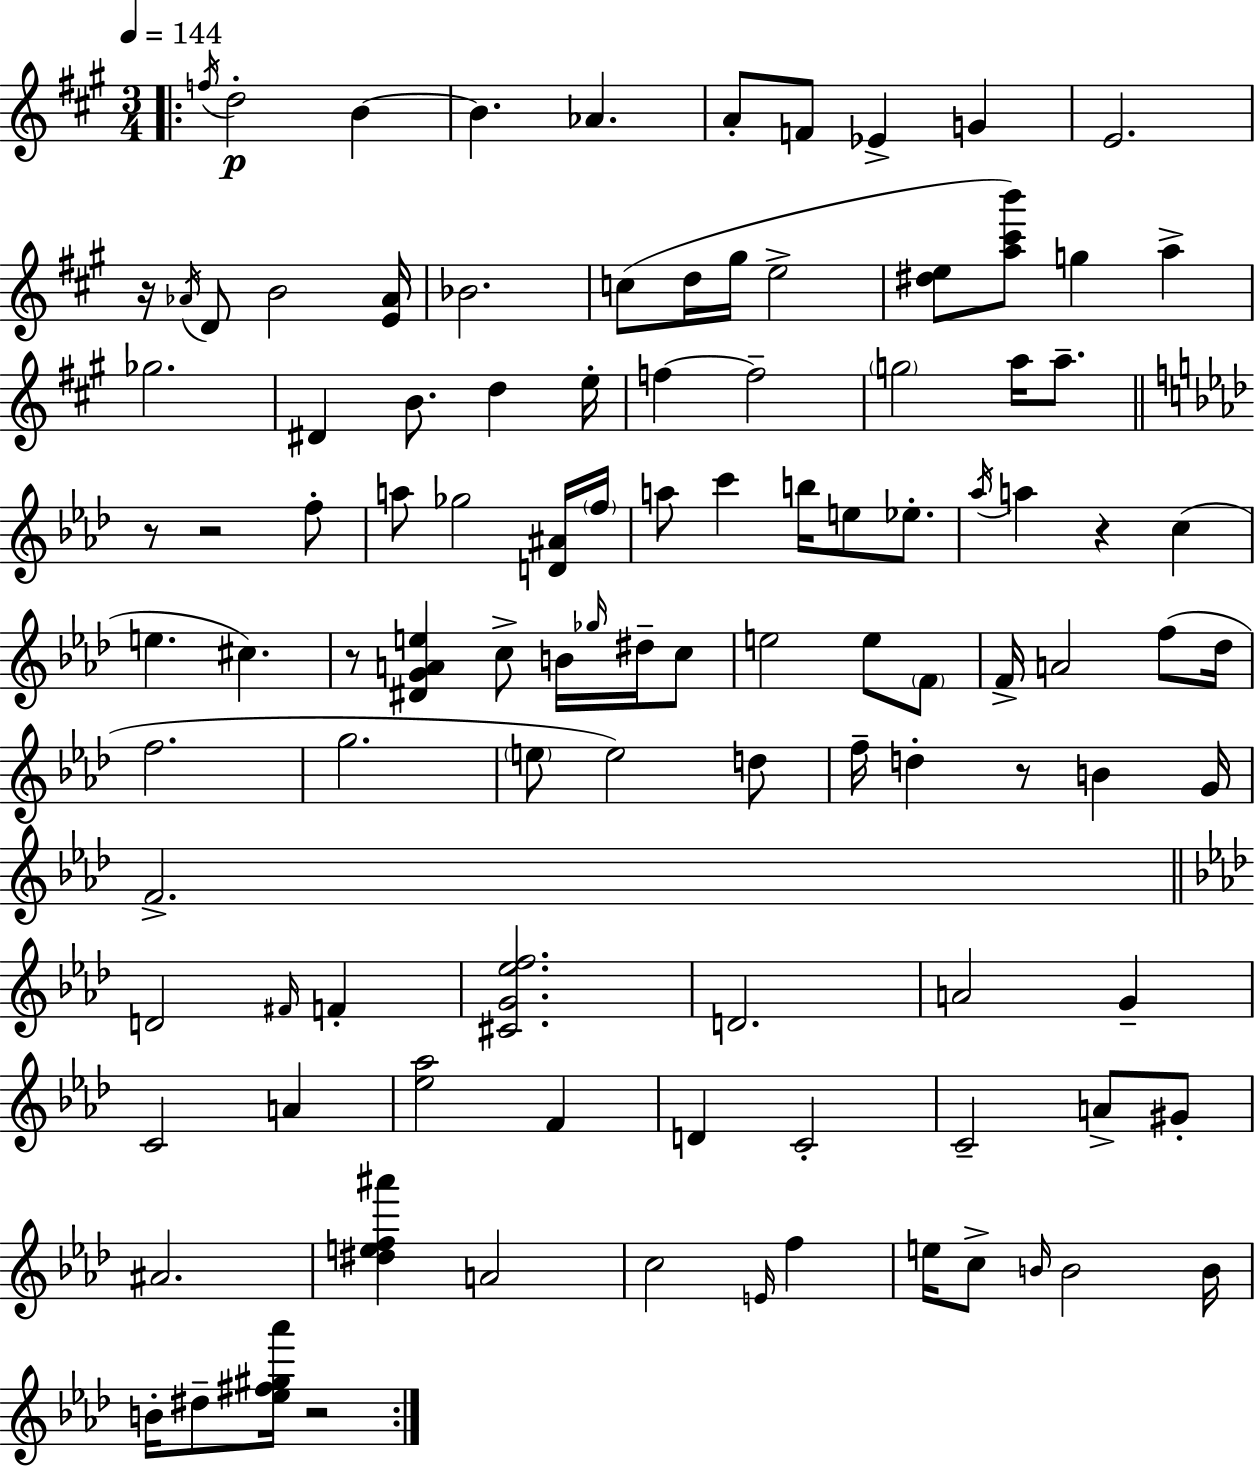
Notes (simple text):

{F5/s} D5/h B4/q B4/q. Ab4/q. A4/e F4/e Eb4/q G4/q E4/h. R/s {Ab4/s} D4/e B4/h [E4,Ab4]/s Bb4/h. C5/e D5/s G#5/s E5/h [D#5,E5]/e [A5,C#6,B6]/e G5/q A5/q Gb5/h. D#4/q B4/e. D5/q E5/s F5/q F5/h G5/h A5/s A5/e. R/e R/h F5/e A5/e Gb5/h [D4,A#4]/s F5/s A5/e C6/q B5/s E5/e Eb5/e. {Ab5/s} A5/q R/q C5/q E5/q. C#5/q. R/e [D#4,G4,A4,E5]/q C5/e B4/s {Gb5/s} D#5/s C5/e E5/h E5/e F4/e F4/s A4/h F5/e Db5/s F5/h. G5/h. E5/e E5/h D5/e F5/s D5/q R/e B4/q G4/s F4/h. D4/h {F#4/s} F4/q [C#4,G4,Eb5,F5]/h. D4/h. A4/h G4/q C4/h A4/q [Eb5,Ab5]/h F4/q D4/q C4/h C4/h A4/e G#4/e A#4/h. [D#5,E5,F5,A#6]/q A4/h C5/h {E4/s} F5/q E5/s C5/e {B4/s} B4/h B4/s B4/s D#5/e [Eb5,F#5,G#5,Ab6]/s R/h